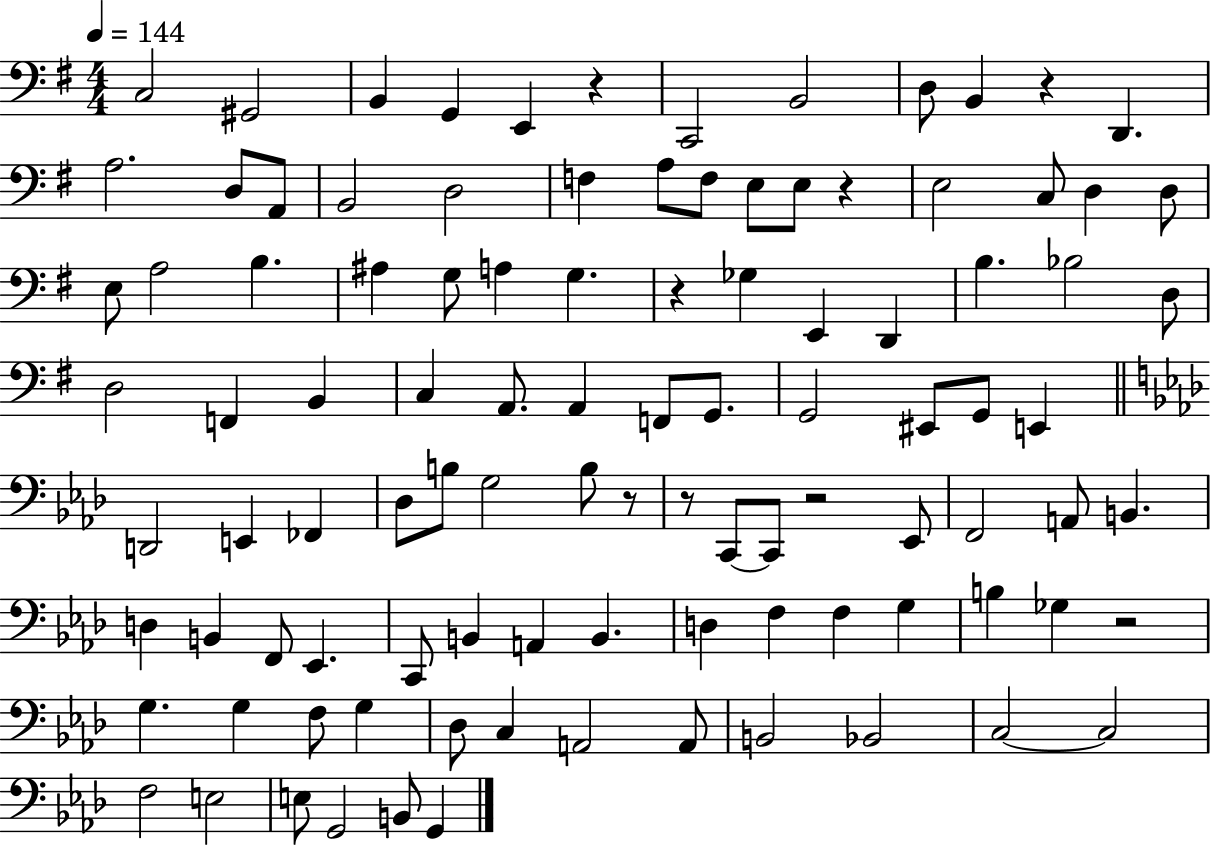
X:1
T:
M:4/4
L:1/8
Q:1/4=144
K:G clef=bass
C,4 ^G,,4 | B,,2 G,,2 E,,2 z2 | C,,4 B,,4 | D, B,,2 z2 D,,3 |
A,6 D, A,, | B,,4 D,4 | =F,2 A, =F, E, E, z2 | E,4 C, D,2 D, |
E, A,4 B,3 | ^A,2 G, =A,2 G,3 | z2 _G,2 E,,2 D,,2 | B,3 _B,4 D, |
D,4 =F,,2 B,,2 | C,2 A,,3/2 A,,2 =F,, G,,3/2 | G,,4 ^E,, G,, =E,,2 ||
K:Ab clef=bass
=D,,4 =E,,2 _F,,2 | D, =B, G,4 =B, z | z C,,- C,, z4 E,, | F,,4 =A,, =B,,3 |
=D,2 =B,,2 F,, E,,3 | C,, =B,,2 =A,,2 =B,,3 | =D,2 F,2 F,2 G,2 | =B,2 _G,2 z4 |
G,3 G,2 F, G,2 | D, C,2 =A,,4 =A,, | =B,,4 _B,,4 | C,4- C,4 |
F,4 =E,4 | =E, G,,4 =B,, G,,2 |]